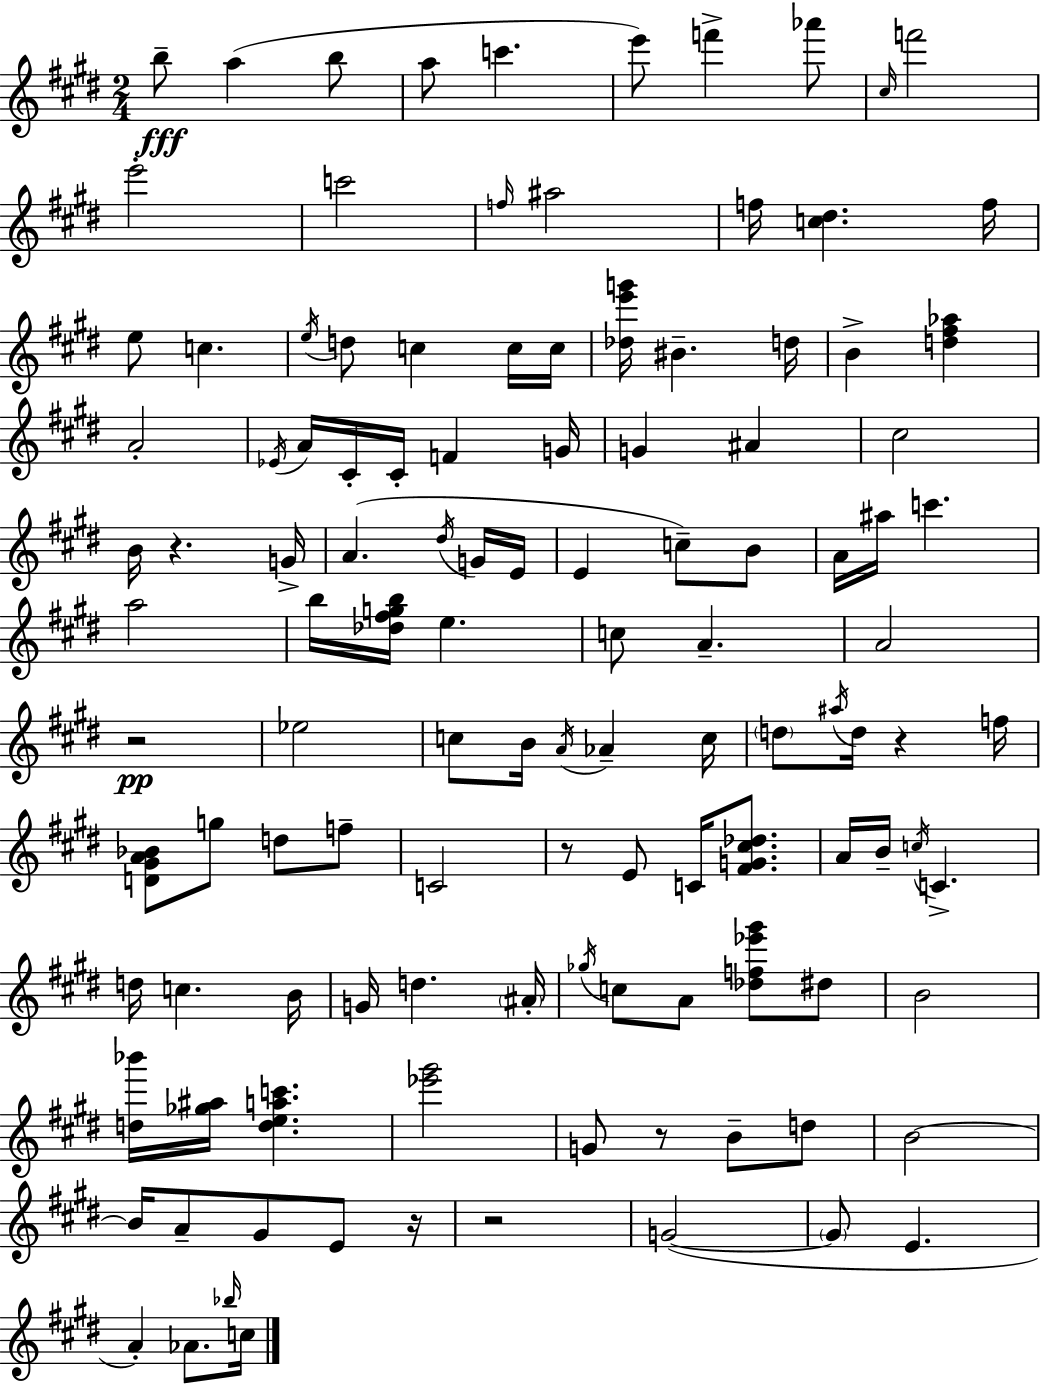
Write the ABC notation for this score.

X:1
T:
M:2/4
L:1/8
K:E
!fff!!tenuto!b (a2 b | a =c'3 | e') !accent!=f'2 _a' | {c/2} =f'4 |
.e'4 | =c'4 | {=f/2} ^a4 | =f/2 [=cd]3 =f/2 |
e =c3 | {/e/2} =d =c2 =c/2 =c/2 | [_de'=g']/2 !tenuto!^B3 =d/2 | !accent!B2 [=df_a]2 |
.A4 | {/_E/2} A/2 .C/2 .C/2 =F2 =G/2 | =G2 ^A2 | c4 |
B/2 z3 !accent!=G/2 | (A3 {/d/2} =G/2 E/2 | E2 !tenuto!=c) B | A/2 ^a/2 =c'3 |
a4 | b/2 [_df=gb]/2 e3 | =c !tenuto!A3 | A4 |
!pp!z4 | _e4 | =c B/2 {/A/2} !tenuto!_A2 =c/2 | =d {/^a/2} =d/2 z2 =f/2 |
[=DGA_B] =g =d !tenuto!=f | =C4 | z E =C/2 [F=G^c_d]3/2 | A/2 !tenuto!B/2 {/=c/2} !accent!=C3 |
=d/2 =c3 B/2 | =G/2 =d3 .^A/2 | {/_g/2} =c A [_d=f_e'^g'] ^d | B4 |
[=d_b']/2 [_g^a]/2 [=de=a=c']3 | [_e'g']4 | =G z !tenuto!B =d | B4- |
B/2 !tenuto!A G E z/2 | z4 | (=G4- | =G E3 |
.A2) _A3/2 {_b/2} =c/2 |]